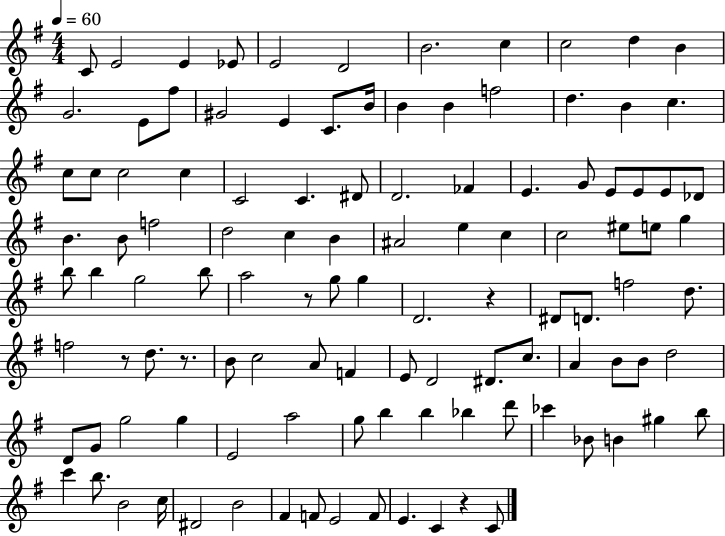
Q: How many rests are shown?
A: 5